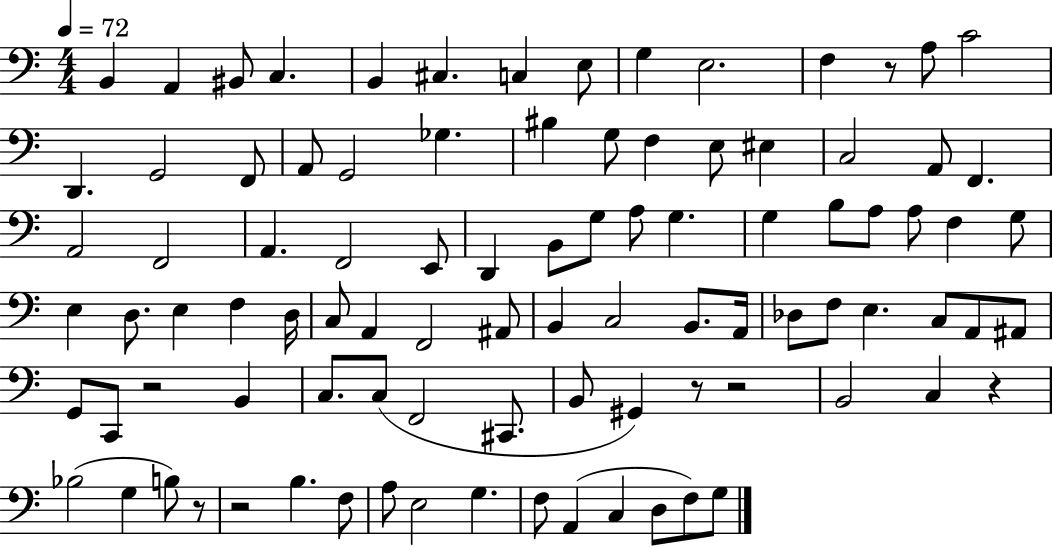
X:1
T:
M:4/4
L:1/8
Q:1/4=72
K:C clef=bass
B,,2 A,,2 ^B,, C,3 | B,,2 ^C,3 =C,2 E, | G,2 E,6 | F,2 z A, C4 |
D,,3 G,,4 F,, | A,, G,,4 _G,3 | ^B,2 G, F,2 E, ^E,2 | C,4 A,, F,,3 |
A,,4 F,,4 | A,,3 F,,4 E,, | D,,2 B,, G, A, G,3 | G,2 B, A, A, F,2 G, |
E,2 D,3/2 E,2 F,2 D,/2 | C, A,,2 F,,4 ^A,, | B,,2 C,4 B,,3/2 A,,/2 | _D, F, E,3 C, A,, ^A,, |
G,, C,, z4 B,,2 | C,3/2 (C, F,,4 ^C,,3/2 | B,, ^G,,2) z z4 | B,,4 C,2 z2 |
(_B,4 G,2 =B,) z | z4 B,3 F, | A, E,4 G,3 | F, (A,,2 C,2 D, F,) G, |]